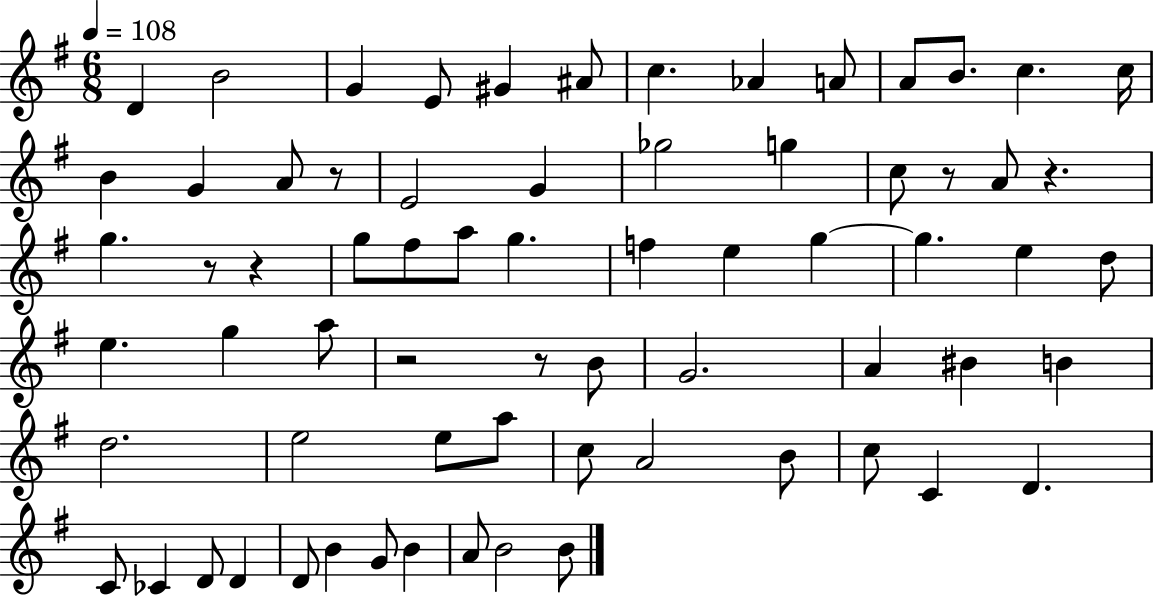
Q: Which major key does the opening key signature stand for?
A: G major